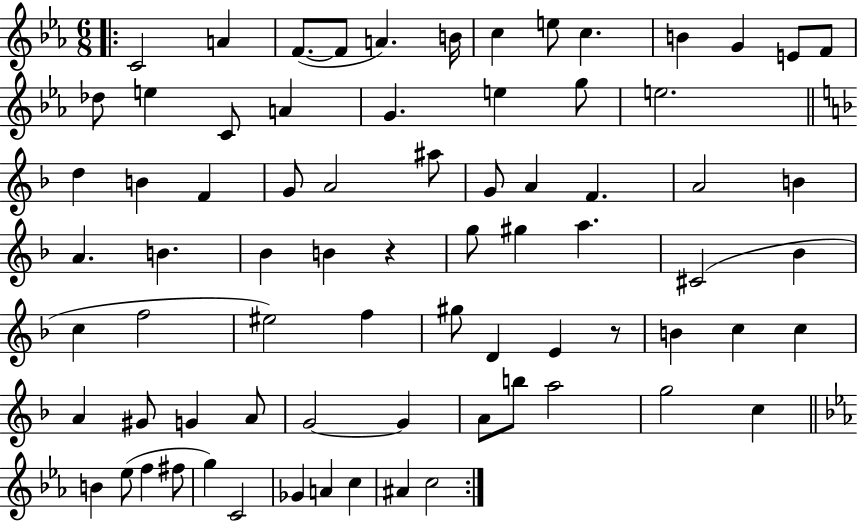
{
  \clef treble
  \numericTimeSignature
  \time 6/8
  \key ees \major
  \repeat volta 2 { \bar ".|:" c'2 a'4 | f'8.~( f'8 a'4.) b'16 | c''4 e''8 c''4. | b'4 g'4 e'8 f'8 | \break des''8 e''4 c'8 a'4 | g'4. e''4 g''8 | e''2. | \bar "||" \break \key f \major d''4 b'4 f'4 | g'8 a'2 ais''8 | g'8 a'4 f'4. | a'2 b'4 | \break a'4. b'4. | bes'4 b'4 r4 | g''8 gis''4 a''4. | cis'2( bes'4 | \break c''4 f''2 | eis''2) f''4 | gis''8 d'4 e'4 r8 | b'4 c''4 c''4 | \break a'4 gis'8 g'4 a'8 | g'2~ g'4 | a'8 b''8 a''2 | g''2 c''4 | \break \bar "||" \break \key c \minor b'4 ees''8( f''4 fis''8 | g''4) c'2 | ges'4 a'4 c''4 | ais'4 c''2 | \break }
}